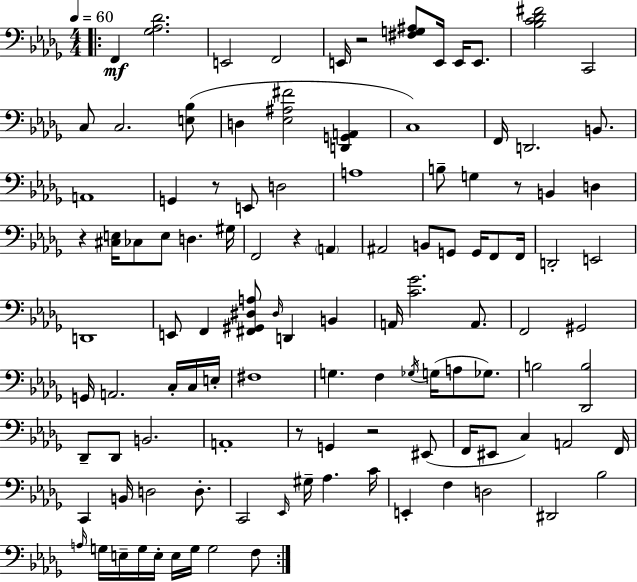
{
  \clef bass
  \numericTimeSignature
  \time 4/4
  \key bes \minor
  \tempo 4 = 60
  \repeat volta 2 { \bar ".|:" f,4\mf <ges aes des'>2. | e,2 f,2 | e,16 r2 <fis g ais>8 e,16 e,16 e,8. | <bes c' des' fis'>2 c,2 | \break c8 c2. <e bes>8( | d4 <ees ais fis'>2 <d, g, a,>4 | c1) | f,16 d,2. b,8. | \break a,1 | g,4 r8 e,8 d2 | a1 | b8-- g4 r8 b,4 d4 | \break r4 <cis e>16 ces8 e8 d4. gis16 | f,2 r4 \parenthesize a,4 | ais,2 b,8 g,8 g,16 f,8 f,16 | d,2-. e,2 | \break d,1 | e,8 f,4 <fis, gis, dis a>8 \grace { dis16 } d,4 b,4 | a,16 <c' ges'>2. a,8. | f,2 gis,2 | \break g,16 a,2. c16-. c16 e16-. | fis1 | g4. f4 \acciaccatura { ges16 }( g16 a8 ges8.) | b2 <des, b>2 | \break des,8-- des,8 b,2. | a,1-. | r8 g,4 r2 eis,8( | f,16 eis,8 c4) a,2 f,16 | \break c,4 b,16 d2 d8.-. | c,2 \grace { ees,16 } gis16-- aes4. c'16 | e,4-. f4 d2 | dis,2 bes2 | \break \grace { a16 } g16 e16-- g16 e16-. e16 g16 g2 f8 | }
}